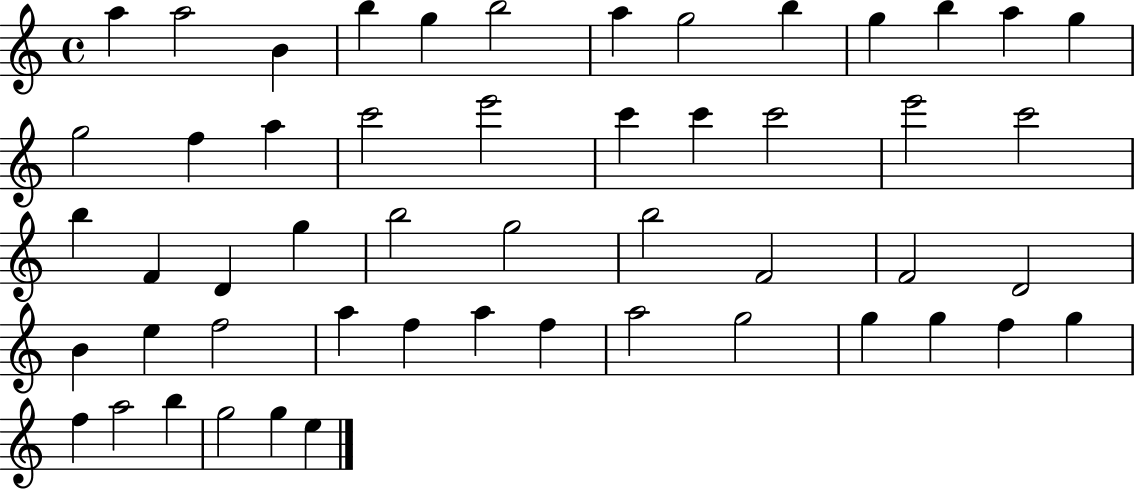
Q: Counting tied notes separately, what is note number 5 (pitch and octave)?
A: G5